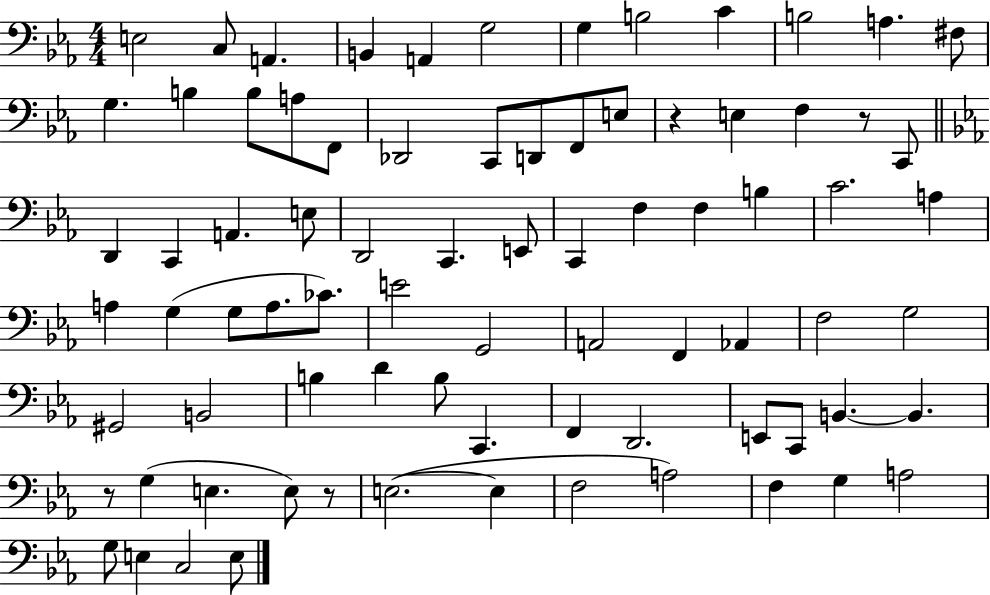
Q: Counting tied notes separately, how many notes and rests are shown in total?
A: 80